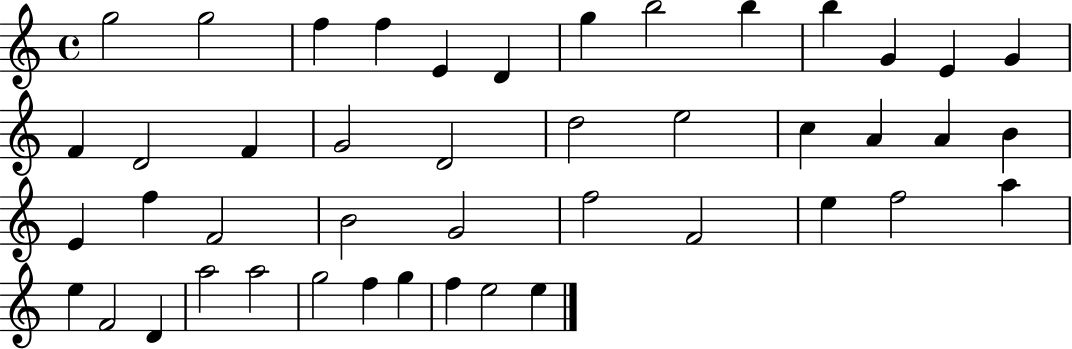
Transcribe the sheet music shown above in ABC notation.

X:1
T:
M:C
L:1/8
K:C
g4 g4 | f2 f2 E2 D2 | g2 b4 b2 | b2 G2 E2 G2 |
F2 D4 F2 | G4 D4 | d4 e4 | c2 A2 A2 B2 |
E2 f2 F4 | B4 G4 | f4 F4 | e2 f4 a2 |
e2 F4 D2 | a4 a4 | g4 f2 g2 | f2 e4 e2 |]